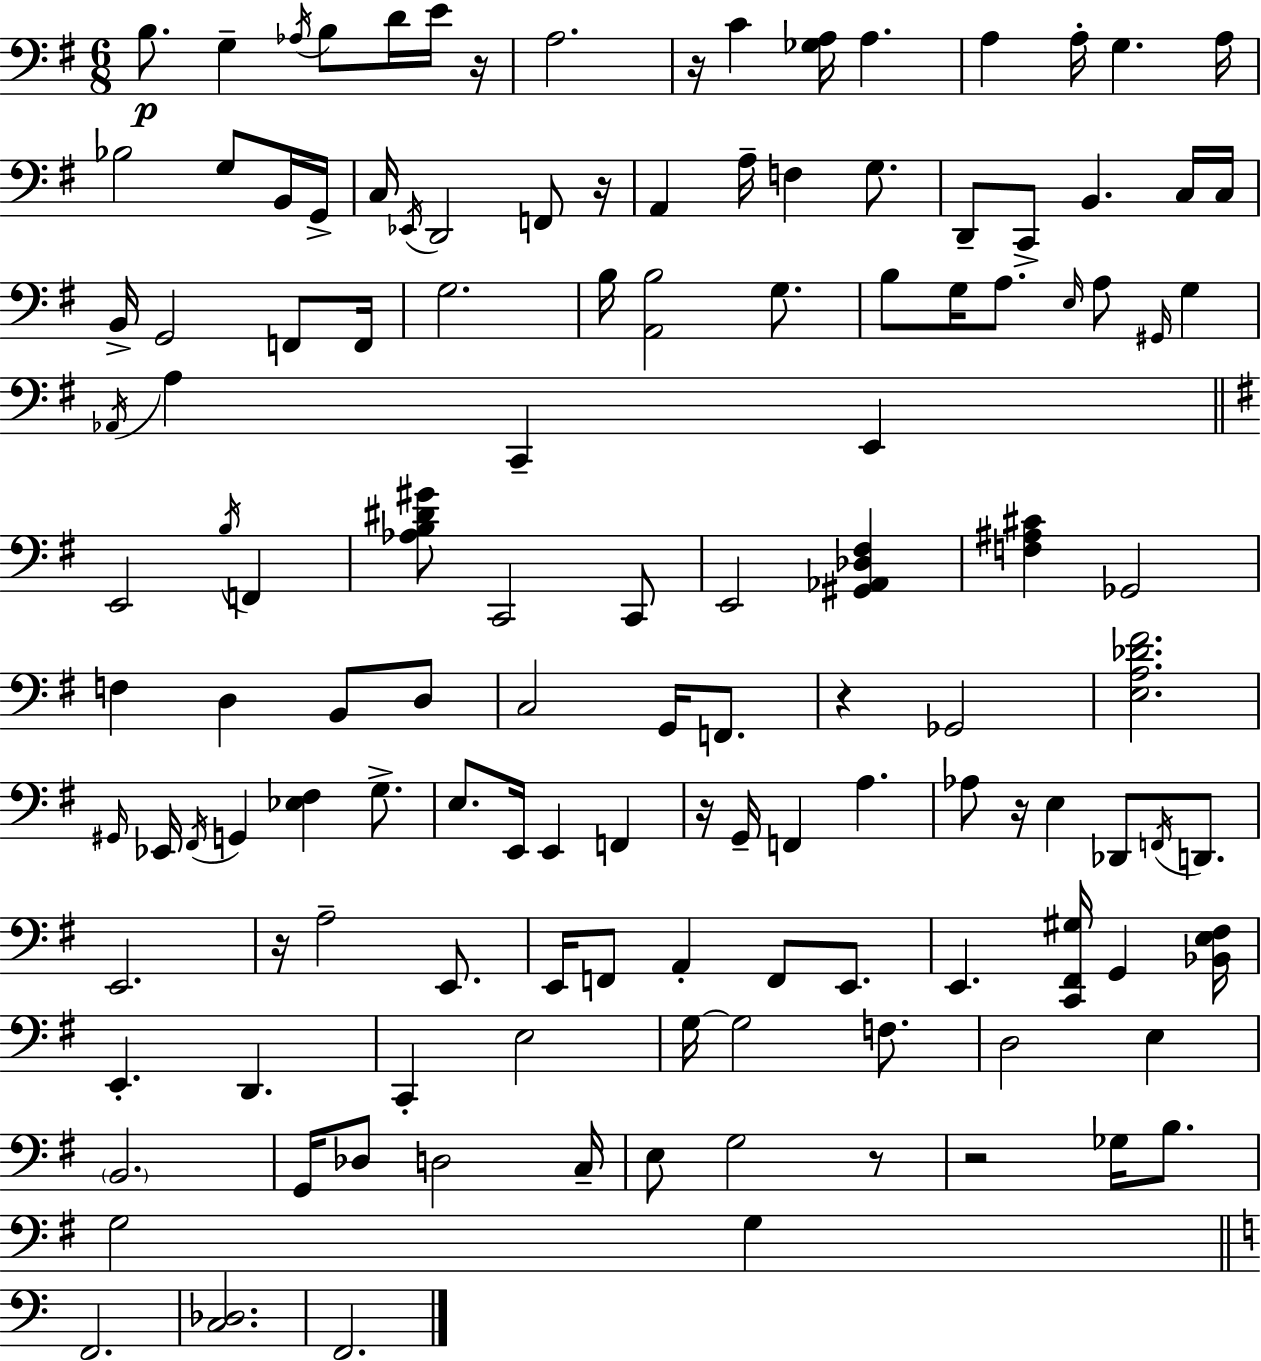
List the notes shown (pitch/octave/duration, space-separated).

B3/e. G3/q {Ab3/s} B3/e D4/s E4/s R/s A3/h. R/s C4/q [Gb3,A3]/s A3/q. A3/q A3/s G3/q. A3/s Bb3/h G3/e B2/s G2/s C3/s {Eb2/s} D2/h F2/e R/s A2/q A3/s F3/q G3/e. D2/e C2/e B2/q. C3/s C3/s B2/s G2/h F2/e F2/s G3/h. B3/s [A2,B3]/h G3/e. B3/e G3/s A3/e. {E3/s} A3/e {G#2/s} G3/q {Ab2/s} A3/q C2/q E2/q E2/h {B3/s} F2/q [Ab3,B3,D#4,G#4]/e C2/h C2/e E2/h [G#2,Ab2,Db3,F#3]/q [F3,A#3,C#4]/q Gb2/h F3/q D3/q B2/e D3/e C3/h G2/s F2/e. R/q Gb2/h [E3,A3,Db4,F#4]/h. {G#2/s} Eb2/s {F#2/s} G2/q [Eb3,F#3]/q G3/e. E3/e. E2/s E2/q F2/q R/s G2/s F2/q A3/q. Ab3/e R/s E3/q Db2/e {F2/s} D2/e. E2/h. R/s A3/h E2/e. E2/s F2/e A2/q F2/e E2/e. E2/q. [C2,F#2,G#3]/s G2/q [Bb2,E3,F#3]/s E2/q. D2/q. C2/q E3/h G3/s G3/h F3/e. D3/h E3/q B2/h. G2/s Db3/e D3/h C3/s E3/e G3/h R/e R/h Gb3/s B3/e. G3/h G3/q F2/h. [C3,Db3]/h. F2/h.